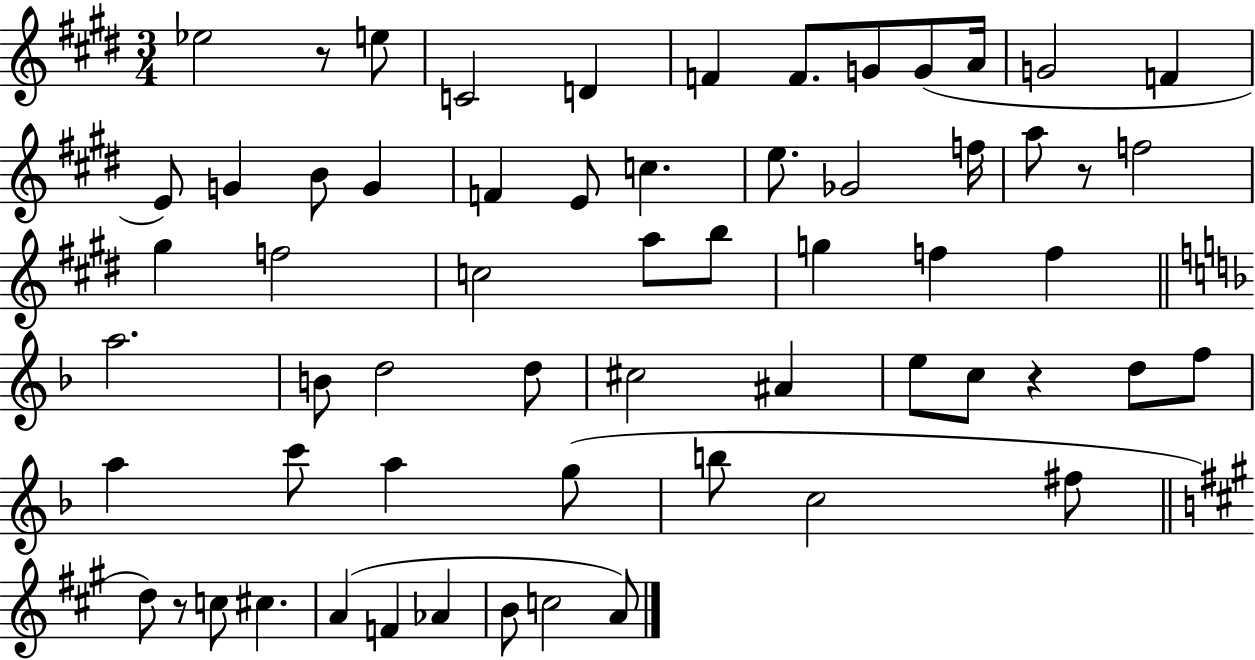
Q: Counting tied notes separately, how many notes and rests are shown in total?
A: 61